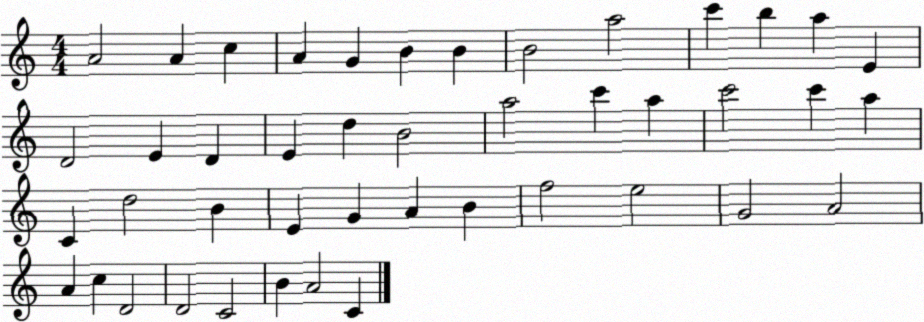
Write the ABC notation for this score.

X:1
T:
M:4/4
L:1/8
K:C
A4 A2 c2 | A2 G2 B2 B2 | B4 a4 | c'2 b2 a2 E2 |
D4 E2 D2 | E2 d2 B4 | a4 c'2 a2 | c'4 c'2 a2 |
C2 d4 B2 | E2 G2 A2 B2 | f4 e4 | G4 A4 |
A2 c2 D4 | D4 C4 | B2 A4 C2 |]